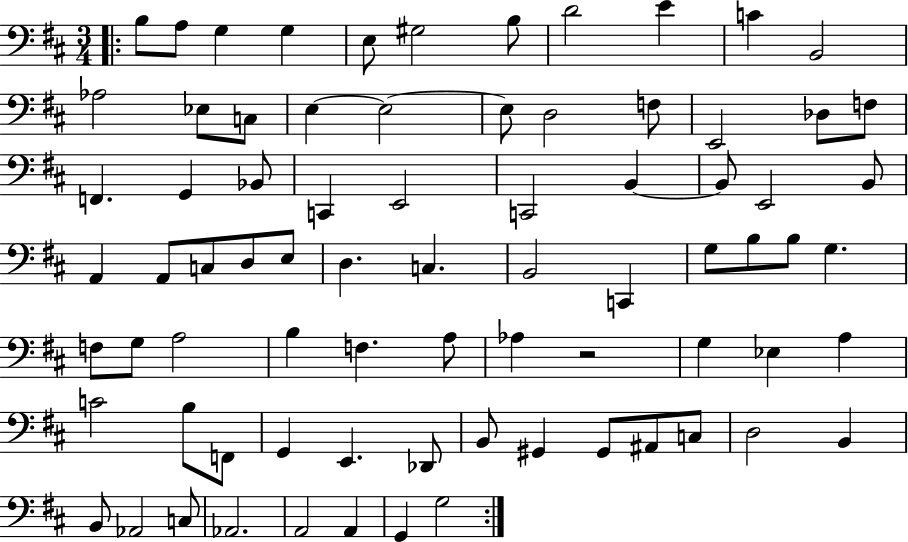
X:1
T:
M:3/4
L:1/8
K:D clef=bass
|: B, A, G,2 G,2 | E, ^G,4 B, | D4 E2 | =C2 B,,4 |
_A,4 _E, =C, | E,2- E,4- | E, D,4 =F, | E,,4 _D, =F, |
=F,,3 G,,2 _B,, | =C,,2 E,,4 | =C,,4 B,,2- | B,, E,,4 B,, |
A,,2 A,, =C, D, E, | D,3 =C,3 | B,,4 =C,,2 | G, B, B, G,3 |
=F, G, A,4 | B,2 =F,3 A, | _A,2 z4 | G,2 _E,2 A,2 |
=C4 B, =F,, | G,,2 E,,3 _D,, | B,, ^G,,2 ^G,, ^A,, =C, | D,4 B,,2 |
B,, _A,,4 =C, | _A,,6 | A,,4 A,,2 | G,,2 G,4 :|